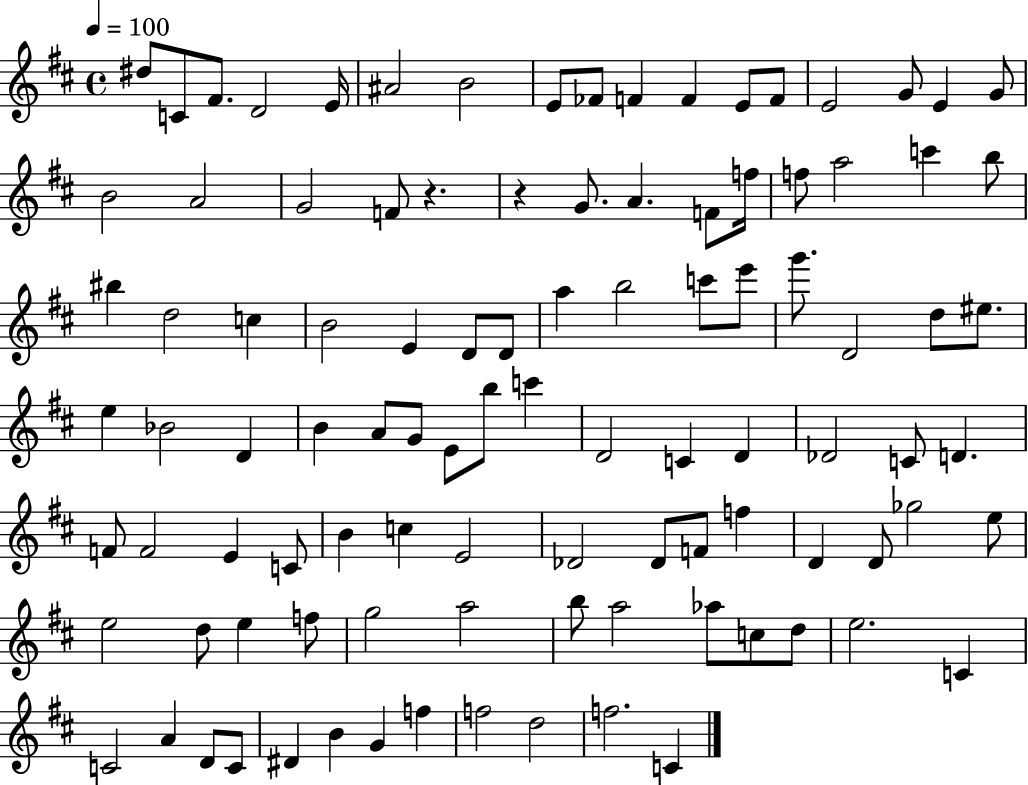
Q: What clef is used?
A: treble